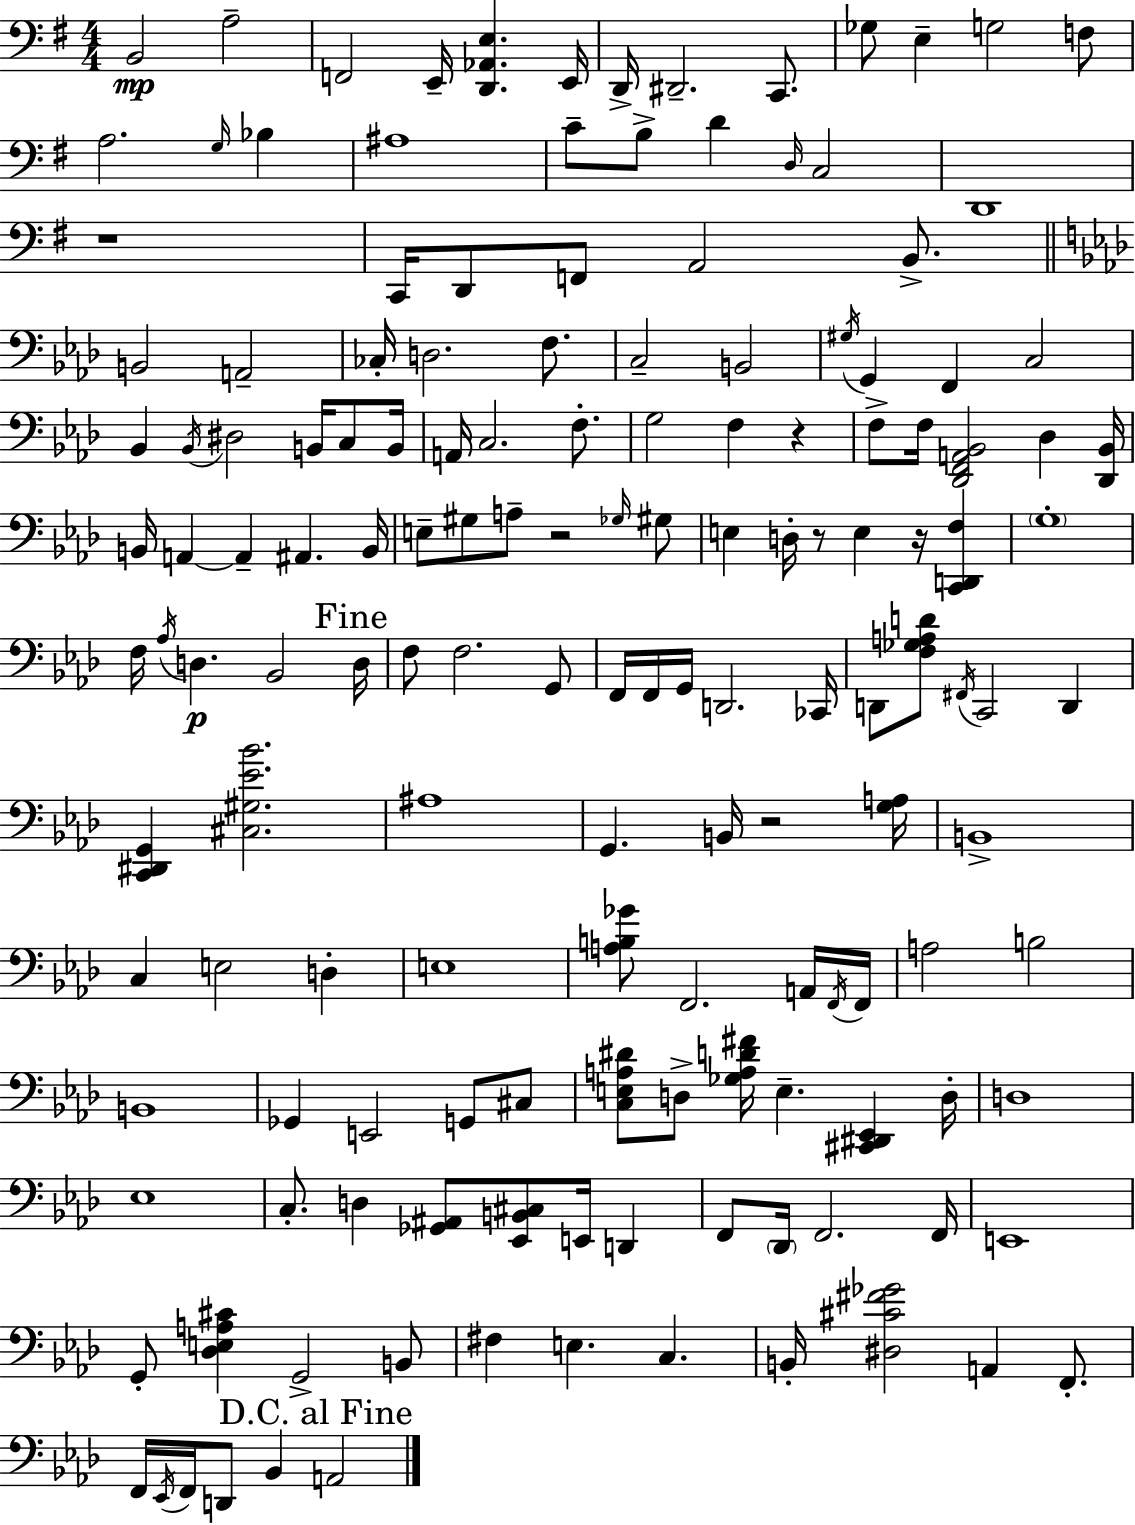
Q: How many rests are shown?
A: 6